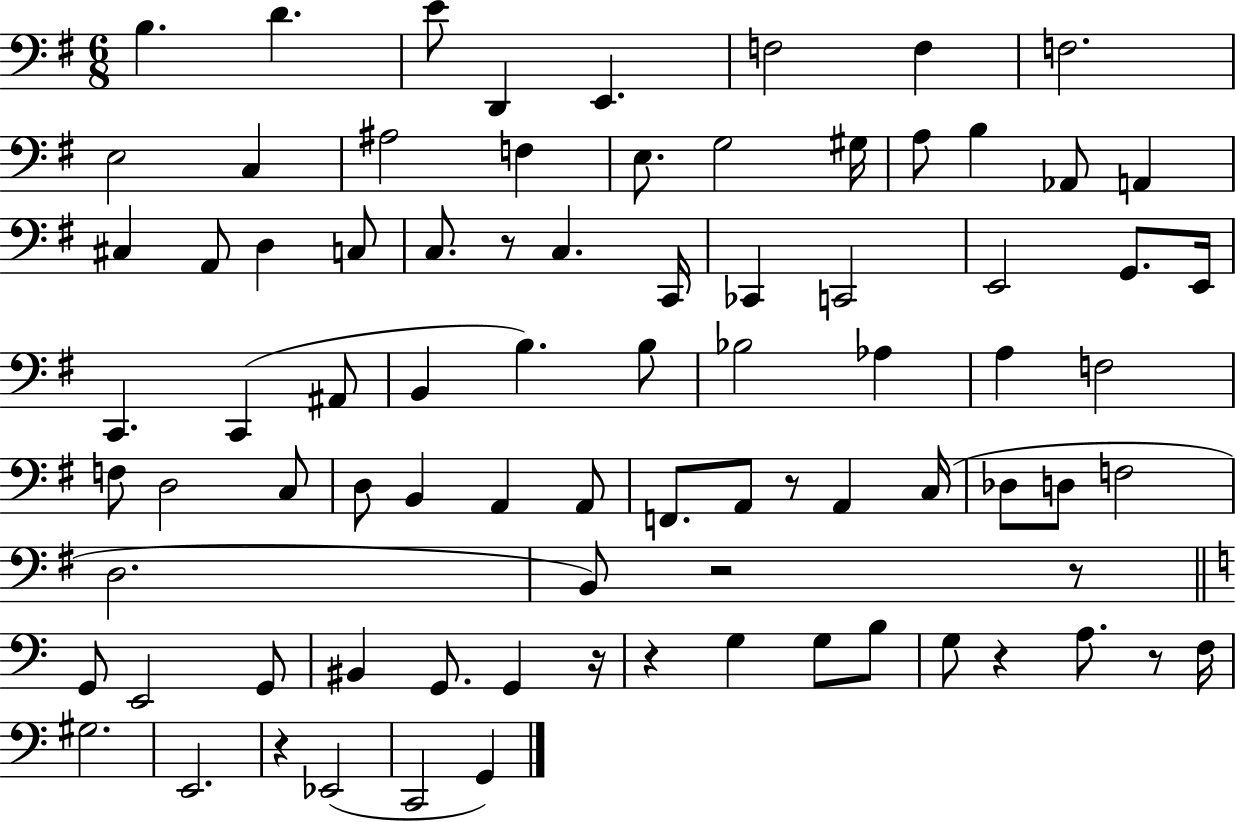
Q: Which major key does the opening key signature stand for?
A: G major